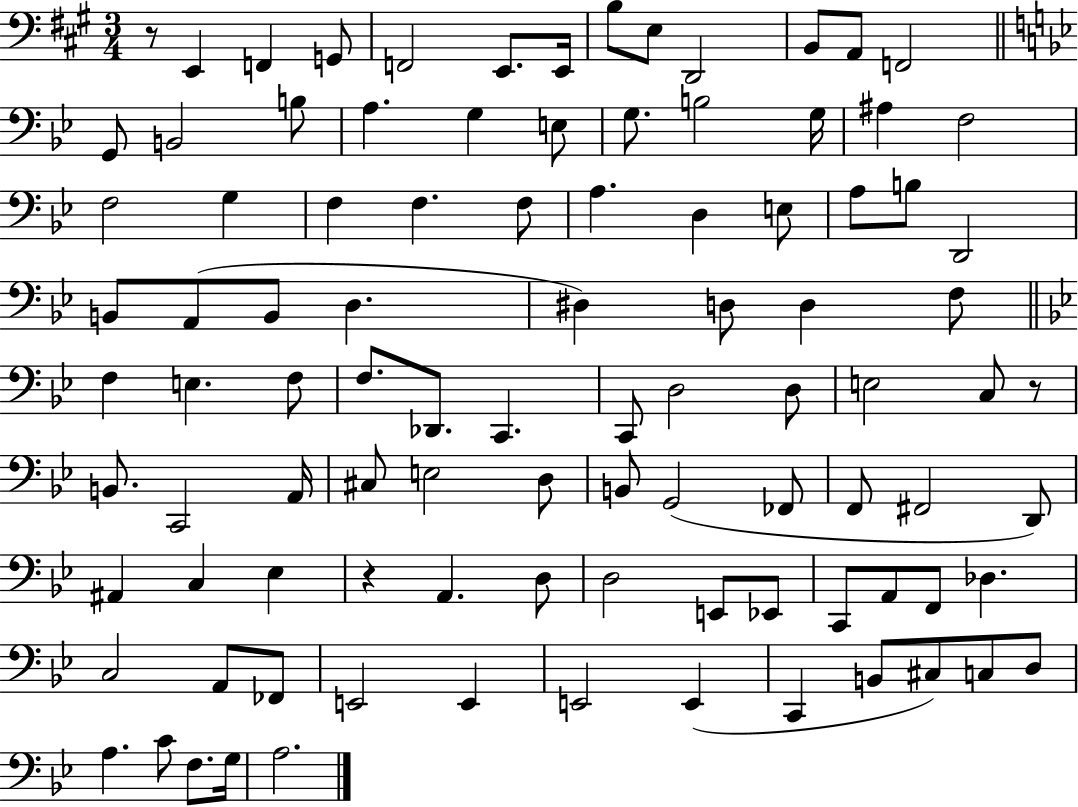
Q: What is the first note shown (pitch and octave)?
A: E2